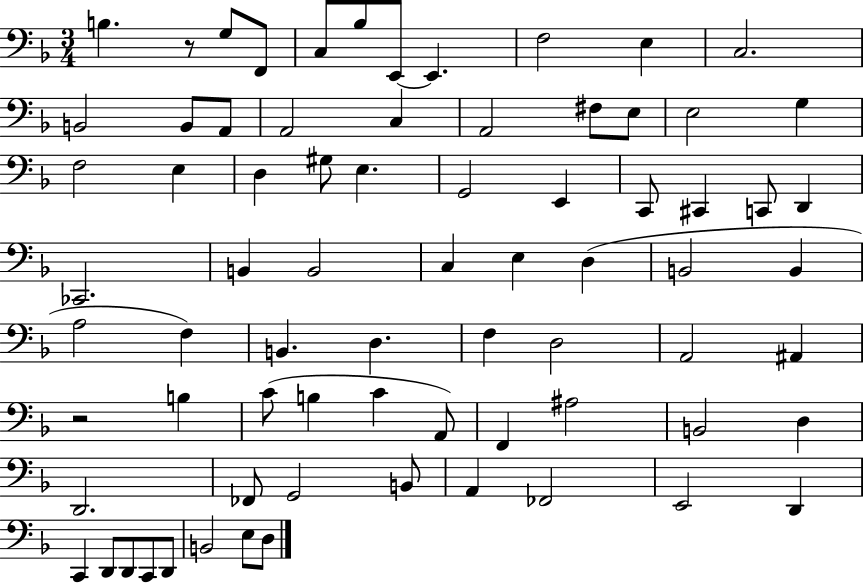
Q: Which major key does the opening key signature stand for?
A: F major